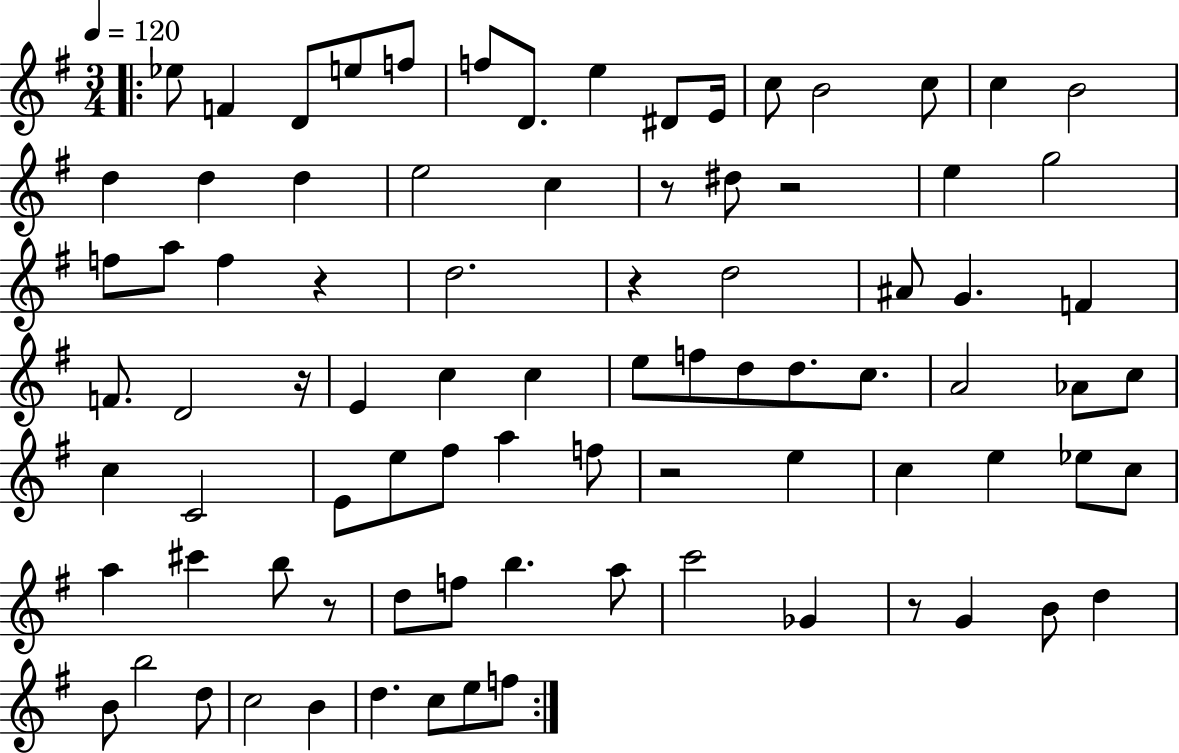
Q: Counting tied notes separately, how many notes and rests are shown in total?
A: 85